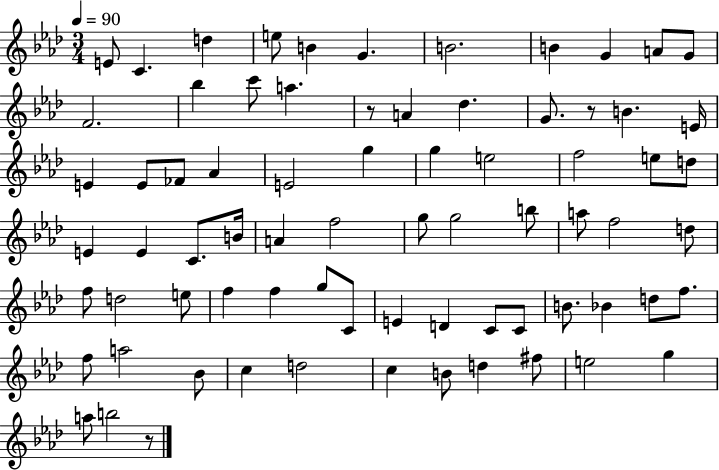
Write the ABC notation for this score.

X:1
T:
M:3/4
L:1/8
Q:1/4=90
K:Ab
=E C3 =d2 | =e =B2 G3 | =B6 | =B2 G2 =A G |
F6 | b2 c' =a3 | z =A2 d3 | G3/2 z =B3 =E/2 |
=E2 =E _F A2 | =E4 g2 | g2 =e4 | f4 =e =d |
=E2 =E2 C3/2 =B/2 | =A2 f4 | g g4 =b | =a f4 =d |
f =d4 =e | f2 f2 g C | =E2 =D2 C C | =B3/2 _B2 =d f3/2 |
f =a4 B | c2 =d4 | c2 =B =d2 ^f | =e4 g2 |
=a =b4 z |]